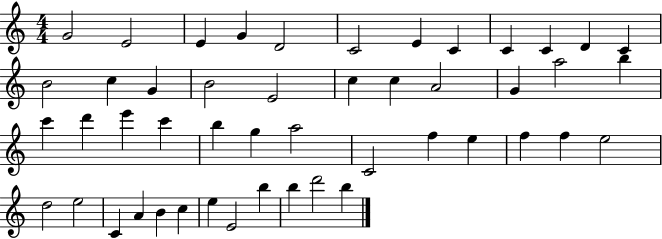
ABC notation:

X:1
T:
M:4/4
L:1/8
K:C
G4 E4 | E2 G2 D4 | C4 E2 C2 | C2 C2 D2 C2 |
B4 c2 G2 | B4 E4 | c2 c2 A4 | G2 a4 b2 |
c'2 d'2 e'2 c'2 | b2 g2 a4 | C4 f2 e2 | f2 f2 e4 |
d4 e4 | C2 A2 B2 c2 | e2 E4 b2 | b2 d'4 b2 |]